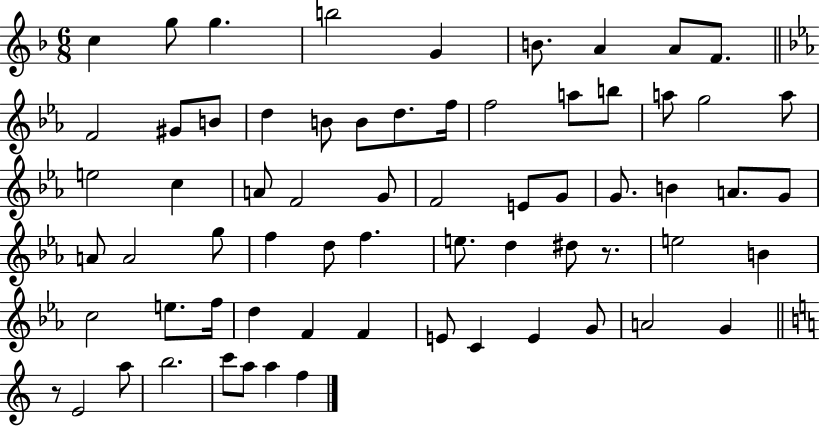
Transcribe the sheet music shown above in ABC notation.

X:1
T:
M:6/8
L:1/8
K:F
c2 g g3 | =b4 G2 | =B3/2 A2 A F3/2 ||
K:Cm
F4 ^G =B | d2 =B =B d3/2 f/2 | f4 =a =b | =a g4 =a |
=e4 c2 | =A F4 G | F4 =E G | G3/2 =B2 =A3/2 G |
=A =A4 g | f2 d f3 | =e3/2 d2 ^d z3/2 | =e4 =B2 |
c4 =e3/2 f/2 | d2 F2 F2 | =E C2 =E2 G | =A4 G2 ||
K:C
z E4 a | b6 | c' a a2 f2 |]